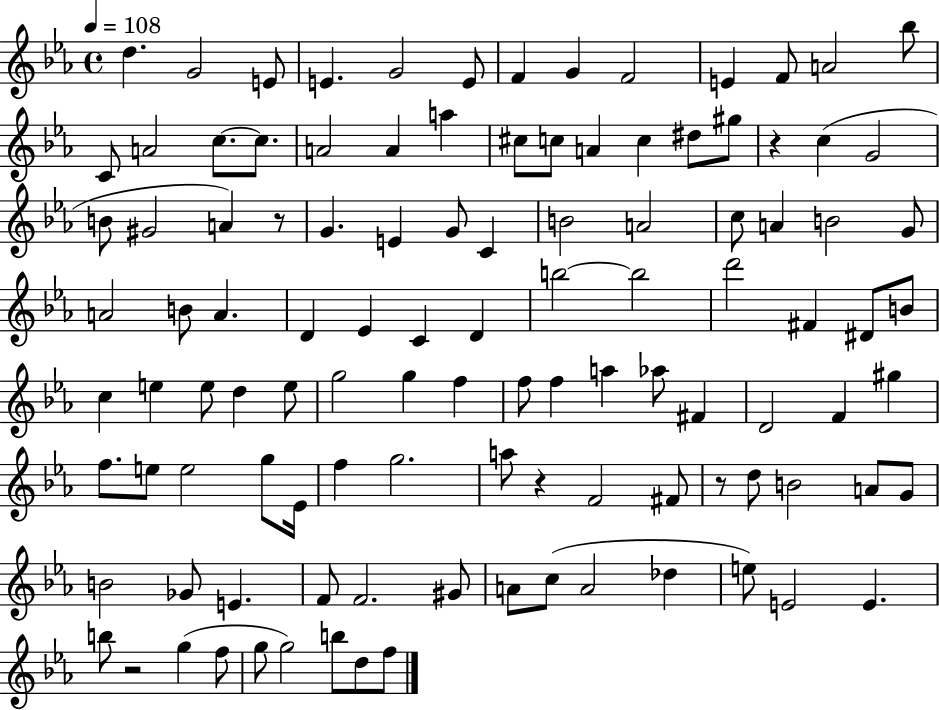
D5/q. G4/h E4/e E4/q. G4/h E4/e F4/q G4/q F4/h E4/q F4/e A4/h Bb5/e C4/e A4/h C5/e. C5/e. A4/h A4/q A5/q C#5/e C5/e A4/q C5/q D#5/e G#5/e R/q C5/q G4/h B4/e G#4/h A4/q R/e G4/q. E4/q G4/e C4/q B4/h A4/h C5/e A4/q B4/h G4/e A4/h B4/e A4/q. D4/q Eb4/q C4/q D4/q B5/h B5/h D6/h F#4/q D#4/e B4/e C5/q E5/q E5/e D5/q E5/e G5/h G5/q F5/q F5/e F5/q A5/q Ab5/e F#4/q D4/h F4/q G#5/q F5/e. E5/e E5/h G5/e Eb4/s F5/q G5/h. A5/e R/q F4/h F#4/e R/e D5/e B4/h A4/e G4/e B4/h Gb4/e E4/q. F4/e F4/h. G#4/e A4/e C5/e A4/h Db5/q E5/e E4/h E4/q. B5/e R/h G5/q F5/e G5/e G5/h B5/e D5/e F5/e